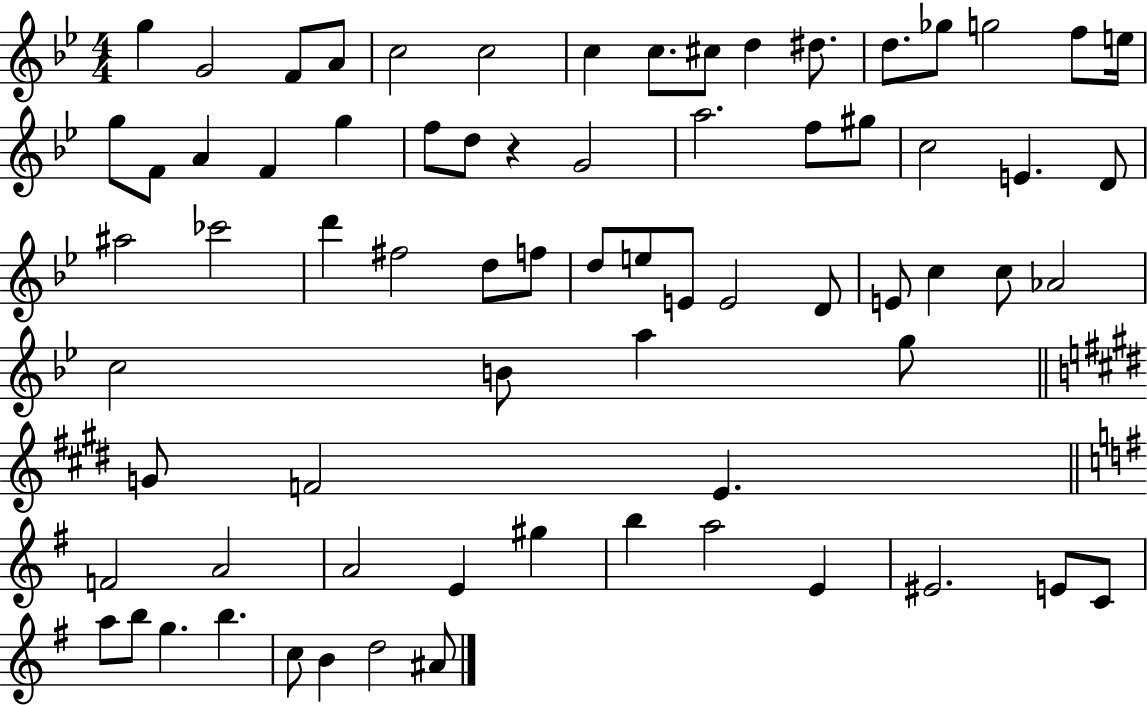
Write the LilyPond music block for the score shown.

{
  \clef treble
  \numericTimeSignature
  \time 4/4
  \key bes \major
  g''4 g'2 f'8 a'8 | c''2 c''2 | c''4 c''8. cis''8 d''4 dis''8. | d''8. ges''8 g''2 f''8 e''16 | \break g''8 f'8 a'4 f'4 g''4 | f''8 d''8 r4 g'2 | a''2. f''8 gis''8 | c''2 e'4. d'8 | \break ais''2 ces'''2 | d'''4 fis''2 d''8 f''8 | d''8 e''8 e'8 e'2 d'8 | e'8 c''4 c''8 aes'2 | \break c''2 b'8 a''4 g''8 | \bar "||" \break \key e \major g'8 f'2 e'4. | \bar "||" \break \key g \major f'2 a'2 | a'2 e'4 gis''4 | b''4 a''2 e'4 | eis'2. e'8 c'8 | \break a''8 b''8 g''4. b''4. | c''8 b'4 d''2 ais'8 | \bar "|."
}